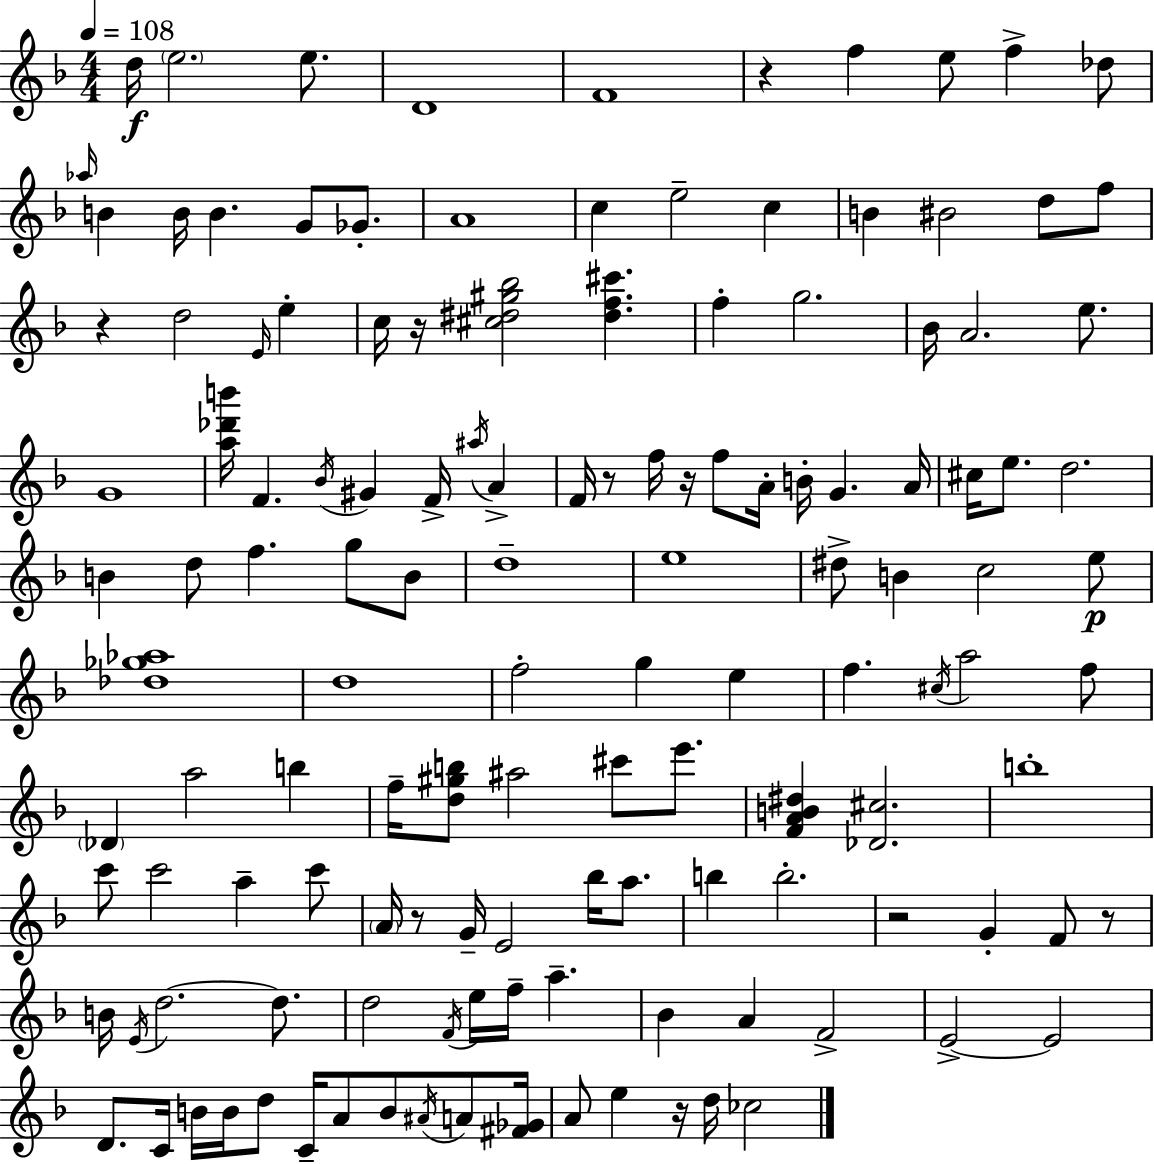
{
  \clef treble
  \numericTimeSignature
  \time 4/4
  \key f \major
  \tempo 4 = 108
  d''16\f \parenthesize e''2. e''8. | d'1 | f'1 | r4 f''4 e''8 f''4-> des''8 | \break \grace { aes''16 } b'4 b'16 b'4. g'8 ges'8.-. | a'1 | c''4 e''2-- c''4 | b'4 bis'2 d''8 f''8 | \break r4 d''2 \grace { e'16 } e''4-. | c''16 r16 <cis'' dis'' gis'' bes''>2 <dis'' f'' cis'''>4. | f''4-. g''2. | bes'16 a'2. e''8. | \break g'1 | <a'' des''' b'''>16 f'4. \acciaccatura { bes'16 } gis'4 f'16-> \acciaccatura { ais''16 } a'4-> | f'16 r8 f''16 r16 f''8 a'16-. b'16-. g'4. a'16 | cis''16 e''8. d''2. | \break b'4 d''8 f''4. g''8 b'8 | d''1-- | e''1 | dis''8-> b'4 c''2 e''8\p | \break <des'' ges'' aes''>1 | d''1 | f''2-. g''4 e''4 | f''4. \acciaccatura { cis''16 } a''2 f''8 | \break \parenthesize des'4 a''2 b''4 | f''16-- <d'' gis'' b''>8 ais''2 cis'''8 e'''8. | <f' a' b' dis''>4 <des' cis''>2. | b''1-. | \break c'''8 c'''2 a''4-- c'''8 | \parenthesize a'16 r8 g'16-- e'2 bes''16 a''8. | b''4 b''2.-. | r2 g'4-. f'8 r8 | \break b'16 \acciaccatura { e'16 } d''2.~ d''8. | d''2 \acciaccatura { f'16 } e''16 f''16-- a''4.-- | bes'4 a'4 f'2-> | e'2->~ e'2 | \break d'8. c'16 b'16 b'16 d''8 c'16-- a'8 b'8 \acciaccatura { ais'16 } a'8 <fis' ges'>16 | a'8 e''4 r16 d''16 ces''2 | \bar "|."
}